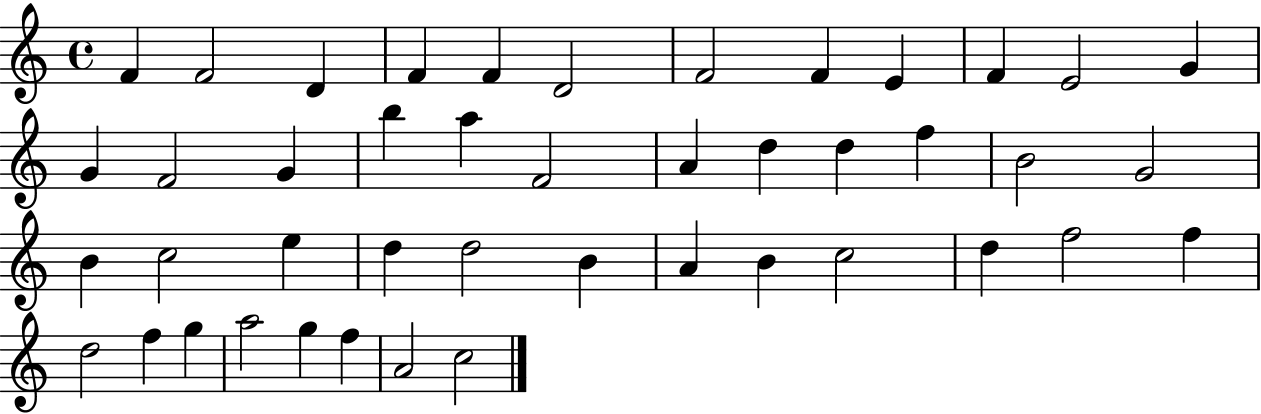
{
  \clef treble
  \time 4/4
  \defaultTimeSignature
  \key c \major
  f'4 f'2 d'4 | f'4 f'4 d'2 | f'2 f'4 e'4 | f'4 e'2 g'4 | \break g'4 f'2 g'4 | b''4 a''4 f'2 | a'4 d''4 d''4 f''4 | b'2 g'2 | \break b'4 c''2 e''4 | d''4 d''2 b'4 | a'4 b'4 c''2 | d''4 f''2 f''4 | \break d''2 f''4 g''4 | a''2 g''4 f''4 | a'2 c''2 | \bar "|."
}